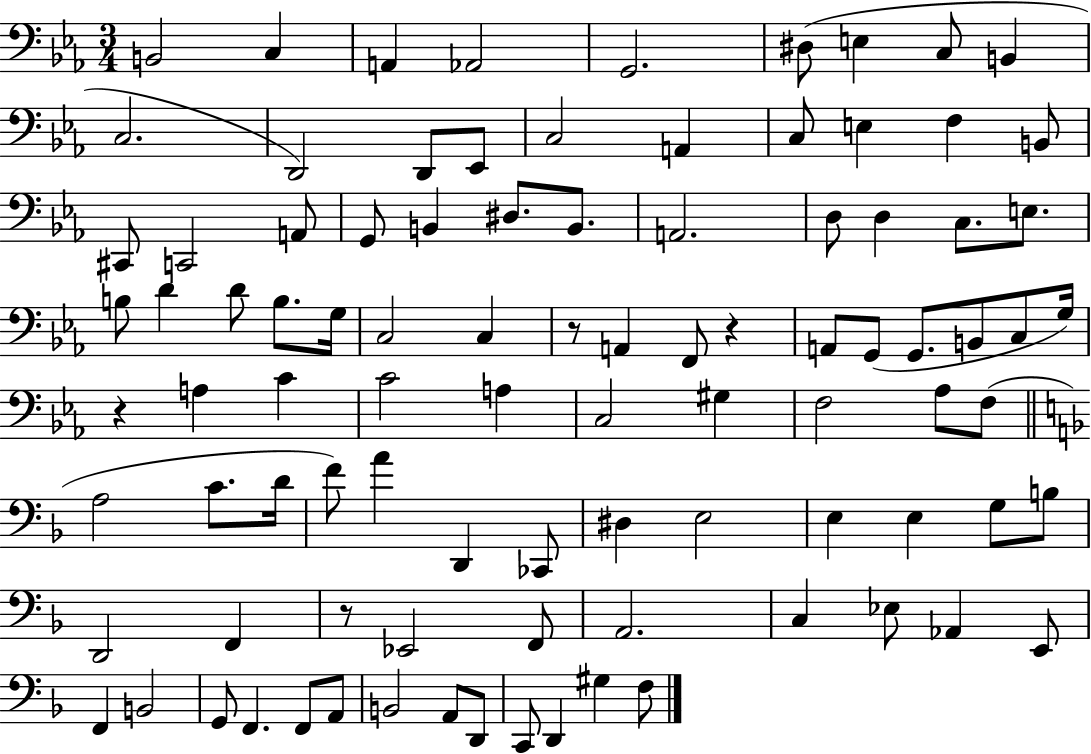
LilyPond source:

{
  \clef bass
  \numericTimeSignature
  \time 3/4
  \key ees \major
  b,2 c4 | a,4 aes,2 | g,2. | dis8( e4 c8 b,4 | \break c2. | d,2) d,8 ees,8 | c2 a,4 | c8 e4 f4 b,8 | \break cis,8 c,2 a,8 | g,8 b,4 dis8. b,8. | a,2. | d8 d4 c8. e8. | \break b8 d'4 d'8 b8. g16 | c2 c4 | r8 a,4 f,8 r4 | a,8 g,8( g,8. b,8 c8 g16) | \break r4 a4 c'4 | c'2 a4 | c2 gis4 | f2 aes8 f8( | \break \bar "||" \break \key f \major a2 c'8. d'16 | f'8) a'4 d,4 ces,8 | dis4 e2 | e4 e4 g8 b8 | \break d,2 f,4 | r8 ees,2 f,8 | a,2. | c4 ees8 aes,4 e,8 | \break f,4 b,2 | g,8 f,4. f,8 a,8 | b,2 a,8 d,8 | c,8 d,4 gis4 f8 | \break \bar "|."
}